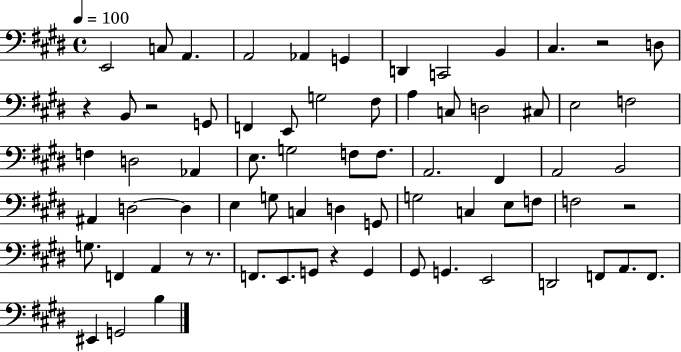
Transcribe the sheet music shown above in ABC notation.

X:1
T:
M:C
L:1/8
Q:1/4=100
K:E clef=bass
E,,4 =C, A,,3 | A,,4 _A,,2 =G,,2 | =D,,2 =C,,4 B,,2 | C,3 z4 =D, |
z2 B,, z4 =G,, | =F,,2 E,, =G,4 ^F, | A,2 =C, =D,4 ^C, | E,4 =F,4 |
=F,2 =D,4 _A,,2 | E,3/2 =G,4 =F, =F,3/2 | A,,6 F,,2 | A,,4 B,,4 |
^A,,2 =D,4- =D,2 | E,2 =G, =C,2 =D,2 =G,, | =G,4 =C,2 E, =F, | =F,4 z4 |
=G,3/2 =F,,2 A,,2 z z3/2 | =F,,3/2 E,,3/2 =G,, z2 =G,,2 | G,, =G,,3 E,,4 | =D,,4 =F,, A,,3/2 =F,,3/2 |
^E,,2 =G,,4 B,2 |]